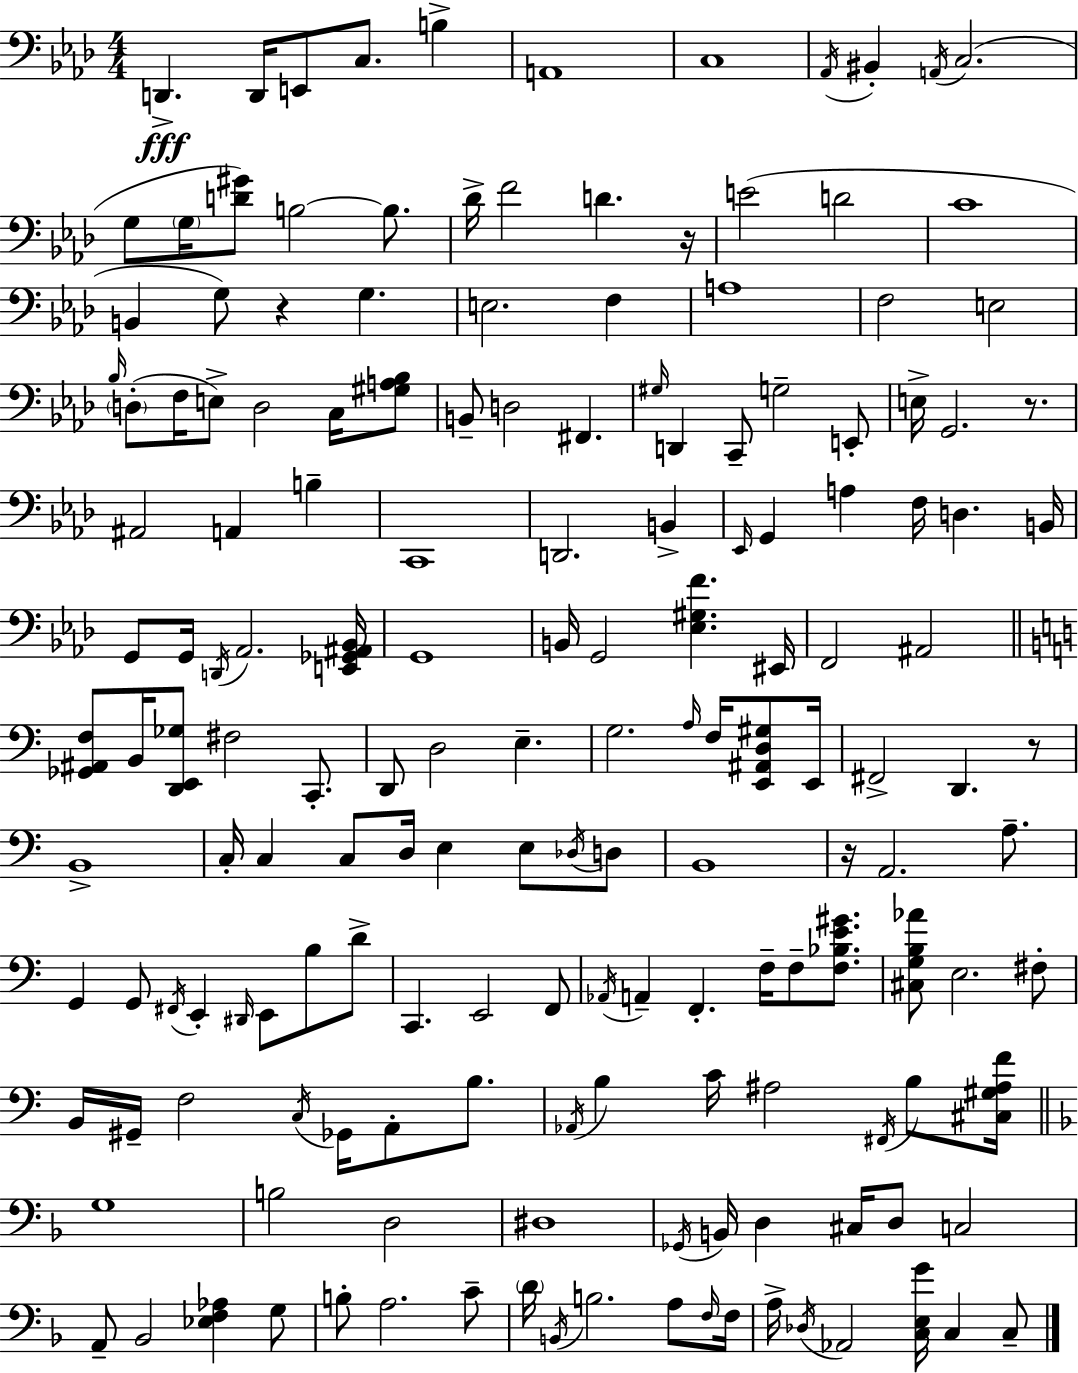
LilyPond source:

{
  \clef bass
  \numericTimeSignature
  \time 4/4
  \key aes \major
  d,4.->\fff d,16 e,8 c8. b4-> | a,1 | c1 | \acciaccatura { aes,16 } bis,4-. \acciaccatura { a,16 }( c2. | \break g8 \parenthesize g16 <d' gis'>8) b2~ b8. | des'16-> f'2 d'4. r16 | e'2( d'2 | c'1 | \break b,4 g8) r4 g4. | e2. f4 | a1 | f2 e2 | \break \grace { bes16 } \parenthesize d8-.( f16 e8->) d2 c16 <gis a bes>8 | b,8-- d2 fis,4. | \grace { gis16 } d,4 c,8-- g2-- e,8-. | e16-> g,2. r8. | \break ais,2 a,4 b4-- | c,1 | d,2. b,4-> | \grace { ees,16 } g,4 a4 f16 d4. b,16 | \break g,8 g,16 \acciaccatura { d,16 } aes,2. <e, ges, ais, bes,>16 | g,1 | b,16 g,2 <ees gis f'>4. eis,16 | f,2 ais,2 | \break \bar "||" \break \key a \minor <ges, ais, f>8 b,16 <d, e, ges>8 fis2 c,8.-. | d,8 d2 e4.-- | g2. \grace { a16 } f16 <e, ais, d gis>8 e,16 | fis,2-> d,4. r8 | \break b,1-> | c16-. c4 c8 d16 e4 e8 \acciaccatura { des16 } d8 | b,1 | r16 a,2. a8.-- | \break g,4 g,8 \acciaccatura { fis,16 } e,4-. \grace { dis,16 } e,8 b8 d'8-> | c,4. e,2 f,8 | \acciaccatura { aes,16 } a,4-- f,4.-. f16-- f8-- <f bes e' gis'>8. | <cis g b aes'>8 e2. fis8-. | \break b,16 gis,16-- f2 \acciaccatura { c16 } ges,16 a,8-. b8. | \acciaccatura { aes,16 } b4 c'16 ais2 \acciaccatura { fis,16 } b8 <cis gis ais f'>16 | \bar "||" \break \key f \major g1 | b2 d2 | dis1 | \acciaccatura { ges,16 } b,16 d4 cis16 d8 c2 | \break a,8-- bes,2 <ees f aes>4 g8 | b8-. a2. c'8-- | \parenthesize d'16 \acciaccatura { b,16 } b2. a8 \grace { f16 } f16 | a16-> \acciaccatura { des16 } aes,2 <c e g'>16 c4 c8-- | \break \bar "|."
}